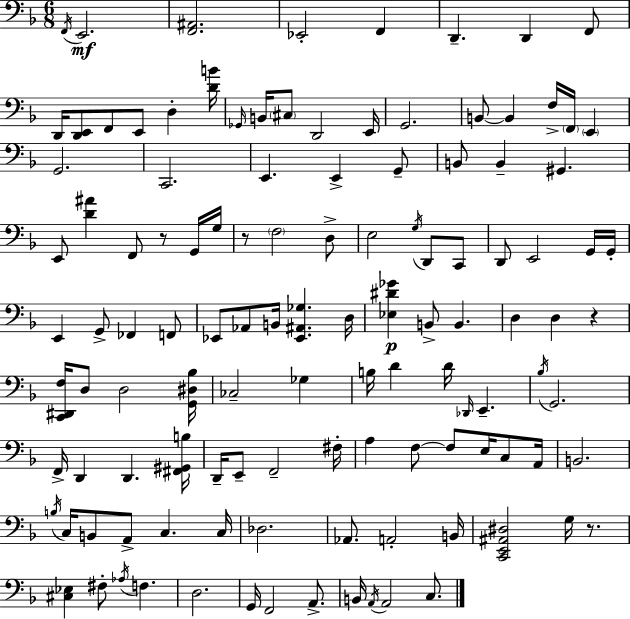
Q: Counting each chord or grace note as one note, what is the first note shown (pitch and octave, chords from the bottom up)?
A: F2